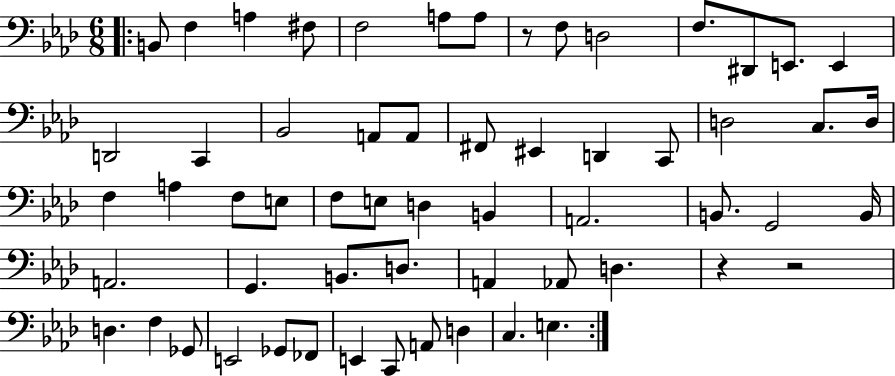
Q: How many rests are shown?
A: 3